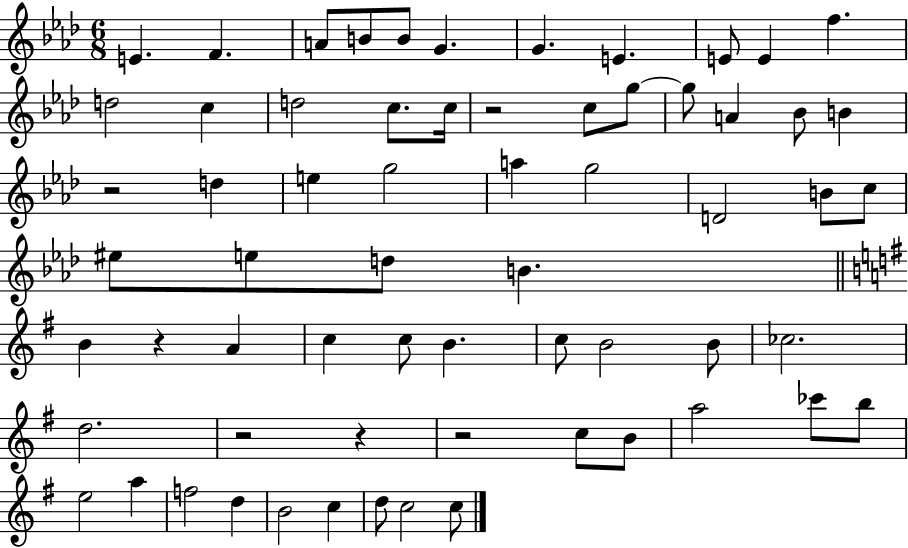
X:1
T:
M:6/8
L:1/8
K:Ab
=E3 F3 | =A =B =B G3 | G3 =E3 | =E =E2 f3 |
=d4 c2 | =d4 c3/2 c/2 | z4 c g- | g =A2 B =B2 |
z4 =d2 | =e2 g4 | =a2 g4 | =D4 =B c |
^e =e =d =B3 ||
K:G
B2 z2 A2 | c2 c B3 | c B4 B | _c6 |
d6 | z4 z2 | z4 c B | a4 _c' b |
e4 a2 | =f4 d2 | B4 c2 | d c4 c |]